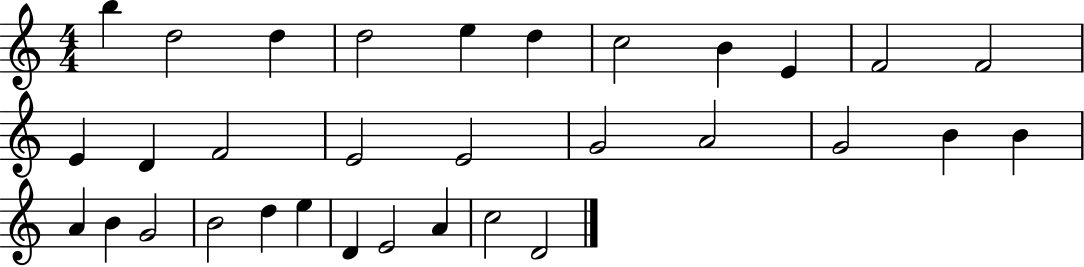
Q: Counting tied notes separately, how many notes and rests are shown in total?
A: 32